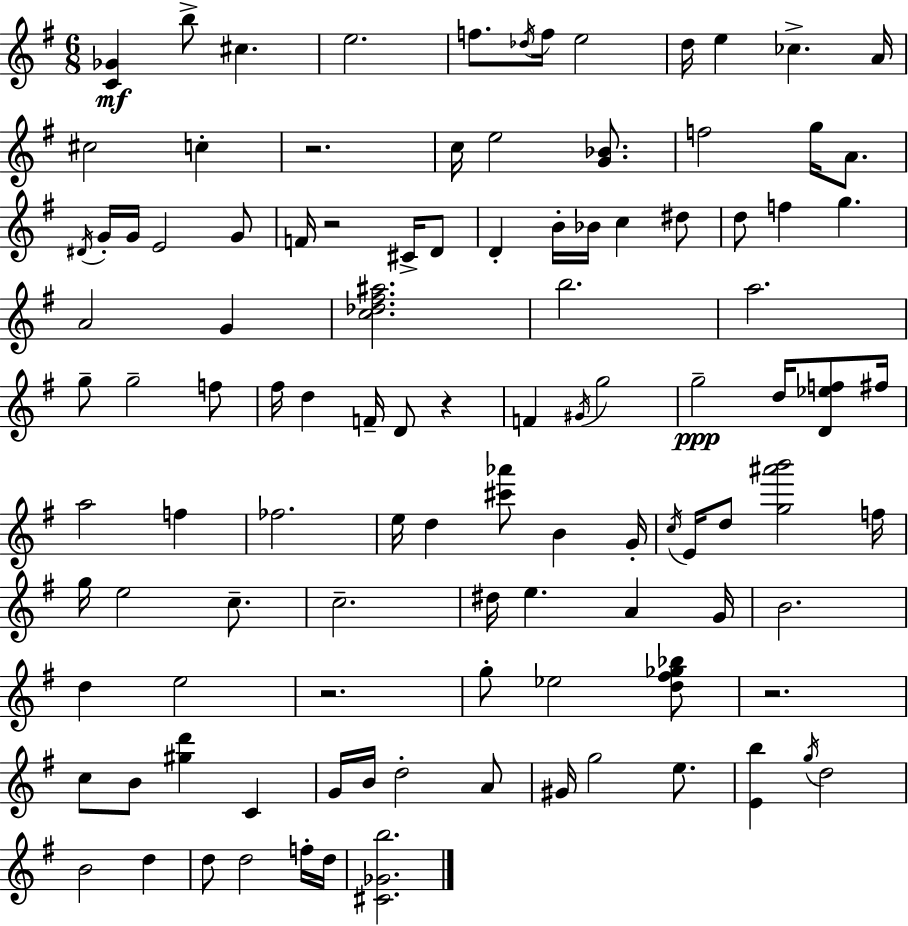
{
  \clef treble
  \numericTimeSignature
  \time 6/8
  \key g \major
  <c' ges'>4\mf b''8-> cis''4. | e''2. | f''8. \acciaccatura { des''16 } f''16 e''2 | d''16 e''4 ces''4.-> a'16 | \break cis''2 c''4-. | r2. | c''16 e''2 <g' bes'>8. | f''2 g''16 a'8. | \break \acciaccatura { dis'16 } g'16-. g'16 e'2 g'8 | f'16 r2 cis'16-> d'8 | d'4-. b'16-. bes'16 c''4 dis''8 | d''8 f''4 g''4. | \break a'2 g'4 | <c'' des'' fis'' ais''>2. | b''2. | a''2. | \break g''8-- g''2-- f''8 | fis''16 d''4 f'16-- d'8 r4 | f'4 \acciaccatura { gis'16 } g''2 | g''2--\ppp d''16 <d' ees'' f''>8 fis''16 | \break a''2 f''4 | fes''2. | e''16 d''4 <cis''' aes'''>8 b'4 g'16-. | \acciaccatura { c''16 } e'16 d''8 <g'' ais''' b'''>2 f''16 | \break g''16 e''2 c''8.-- | c''2.-- | dis''16 e''4. a'4 g'16 | b'2. | \break d''4 e''2 | r2. | g''8-. ees''2 <d'' fis'' ges'' bes''>8 | r2. | \break c''8 b'8 <gis'' d'''>4 c'4 | g'16 b'16 d''2-. a'8 | gis'16 g''2 e''8. | <e' b''>4 \acciaccatura { g''16 } d''2 | \break b'2 d''4 | d''8 d''2 f''16-. d''16 | <cis' ges' b''>2. | \bar "|."
}